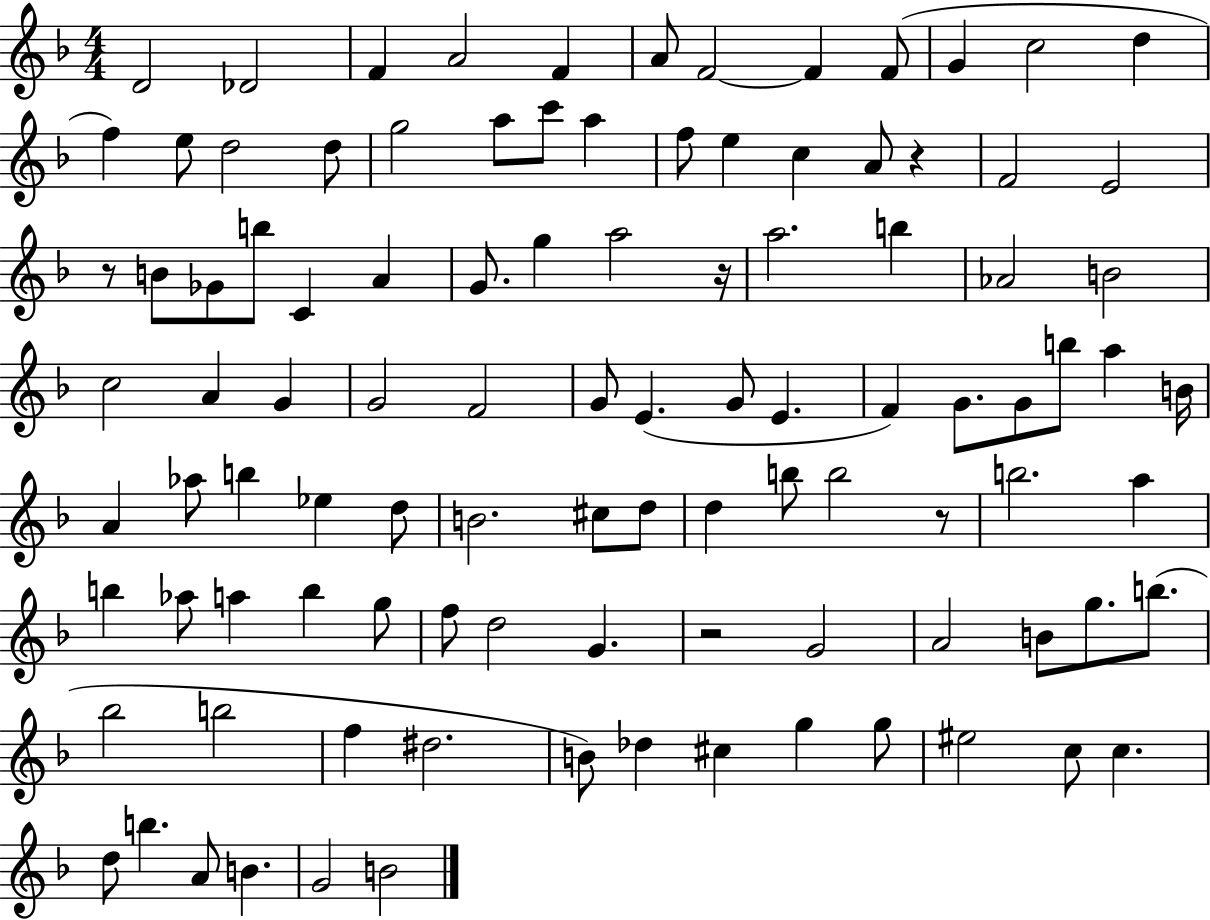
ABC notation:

X:1
T:
M:4/4
L:1/8
K:F
D4 _D4 | F2 A4 F2 | A F4- F2 (F | G2 c4 d2 |
f2) e d4 d | g4 a c' a2 | f e2 c2 A z2 | F4 E4 |
z =B _G =b C2 A2 | G3/2 g2 a4 z/2 | a6 =b2 | _A4 =B4 |
c4 A2 G2 | G4 F4 | G (E3 G E3 | F2) G3/2 G =b a2 =B/2 |
A2 _a =b2 _e2 d | =B6 ^c d | d2 =b =b4 z | =b6 a2 |
=b2 _a =a2 =b2 g | f d4 G3 | z4 G4 | A4 =B g3/2 (=b3/2 |
b4 =b4 | f2 ^d6 | =B) _d2 ^c2 g2 g | ^e4 c c3 |
d =b3 A =B3 | G4 =B4 |]